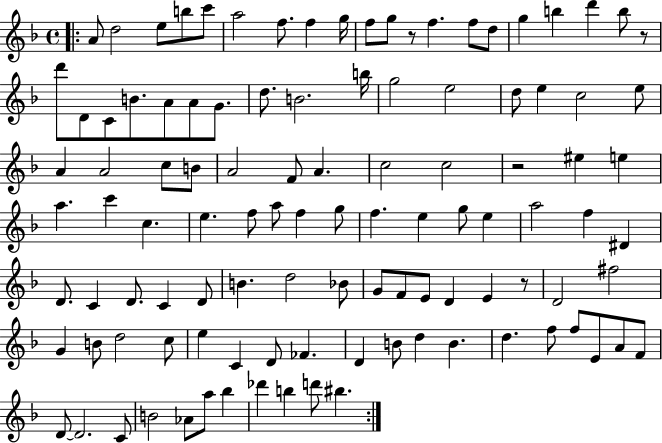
X:1
T:
M:C
L:1/8
K:F
|: A d4 e =b c' | a4 f3/2 f2 g/2 | f g z f3 f d | g2 =b2 d'2 =b z |
d' D C =B3/2 A A G3/2 | d3/2 =B6 =b/2 | g4 e4 | d e2 c4 e |
A2 A4 c =B | A4 F A3 | c4 c4 | z4 ^e2 =e2 |
a3 c'2 c3 | e3 f a f2 g | f3 e2 g e2 | a4 f2 ^D2 |
D3/2 C2 D3/2 C2 D | =B3 d4 _B | G F E D2 E2 z | D4 ^f4 |
G2 =B d4 c | e2 C2 D _F3 | D2 =B d2 =B3 | d3 f f E A F |
D- D6 C | =B4 _A =a _b2 | _d'2 =b2 =d' ^b3 :|